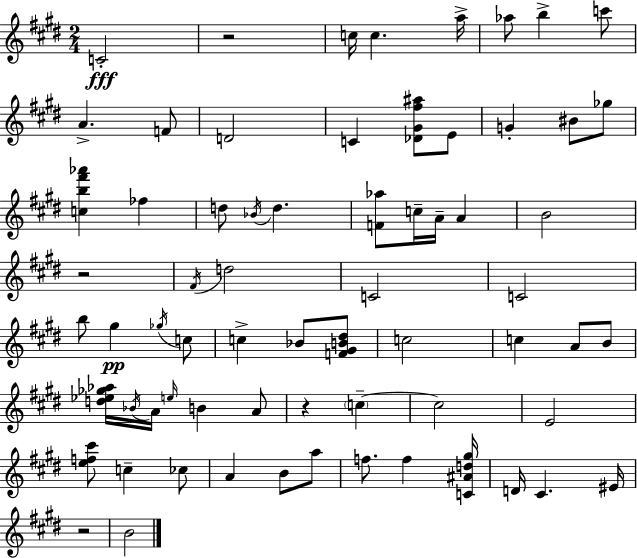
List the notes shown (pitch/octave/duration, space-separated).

C4/h R/h C5/s C5/q. A5/s Ab5/e B5/q C6/e A4/q. F4/e D4/h C4/q [Db4,G#4,F#5,A#5]/e E4/e G4/q B#4/e Gb5/e [C5,B5,F#6,Ab6]/q Fb5/q D5/e {Bb4/s} D5/q. [F4,Ab5]/e C5/s A4/s A4/q B4/h R/h {F#4/s} D5/h C4/h C4/h B5/e G#5/q {Gb5/s} C5/e C5/q Bb4/e [F4,G#4,B4,D#5]/e C5/h C5/q A4/e B4/e [D5,Eb5,Gb5,Ab5]/s {Bb4/s} A4/s {E5/s} B4/q A4/e R/q C5/q C5/h E4/h [E5,F5,C#6]/e C5/q Cb5/e A4/q B4/e A5/e F5/e. F5/q [C4,A#4,D5,G#5]/s D4/s C#4/q. E#4/s R/h B4/h